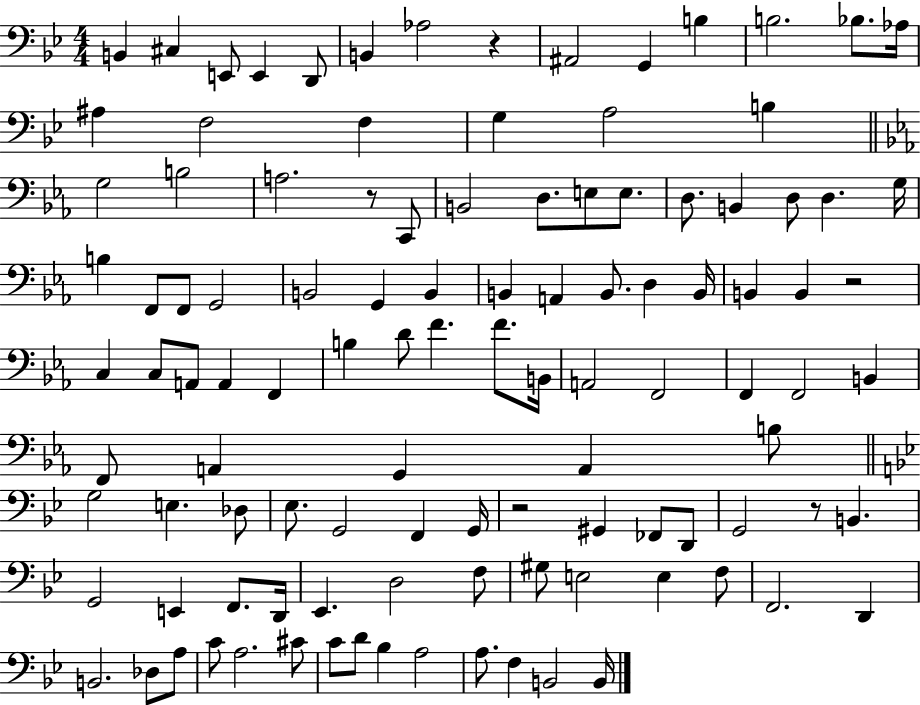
X:1
T:
M:4/4
L:1/8
K:Bb clef=bass
=B,,2 ^C,2 =E,, =E,,2 D,, | =B,,2 _A,4 z2 | ^A,,4 G,,2 =B,2 | =B,6 _B,3/2 _A,/2 |
^A,2 F,4 F,2 | G,2 A,4 =B,2 ||
K:Eb clef=bass
G,4 =B,4 | =A,6 z C,, | =B,,4 D,3/2 =E, =E,3/2 | D,3/2 =B,,2 D, D,3 G,/2 |
=B,2 F,, F,, G,,4 | =B,,4 G,,2 =B,,2 | =B,,2 =A,,2 =B,,3/2 D,2 =B,,/2 | =B,,2 =B,,2 z4 |
C,2 C, =A,, =A,,2 F,,2 | =B,2 D F3 F3/2 =B,,/2 | =A,,4 F,,4 | F,,2 F,,4 =B,,2 |
F,, =A,,2 G,,2 =A,,2 =B, ||
K:Bb clef=bass
G,4 =E,3 _D, | E,3/2 G,,4 F,,2 G,,/2 | z4 ^G,,2 _F,, D,, | G,,4 z =B,,3 |
G,,4 =E,,2 F,,3/2 D,,/2 | E,,3 D,4 F, | ^G, =E,4 =E,2 F, | F,,6 D,,2 |
=B,,6 _D, A, | C A,6 ^C | C D B,2 A,4 | A,3/2 F,2 =B,,4 =B,,/2 |]